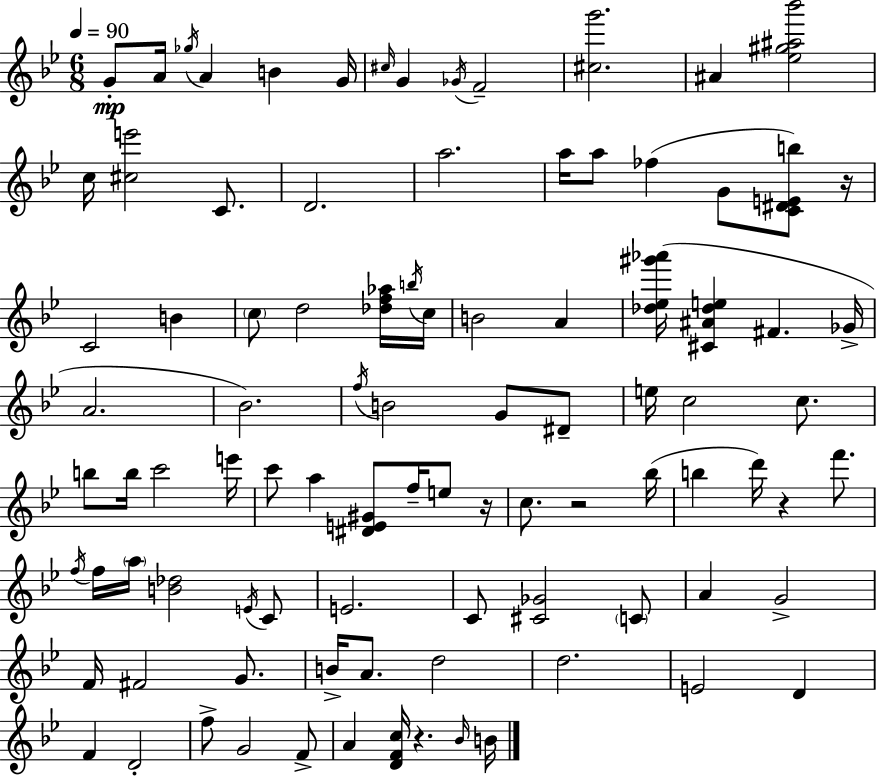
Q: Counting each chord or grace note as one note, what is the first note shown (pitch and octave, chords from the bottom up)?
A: G4